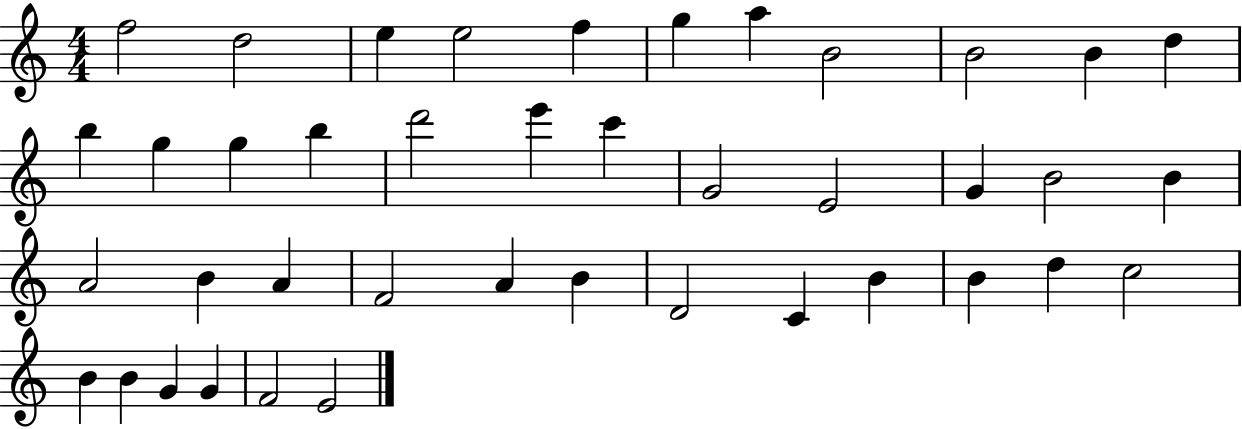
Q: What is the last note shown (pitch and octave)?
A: E4